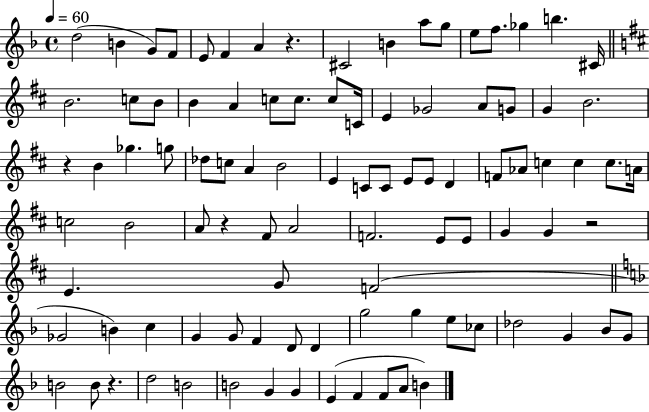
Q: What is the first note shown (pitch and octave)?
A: D5